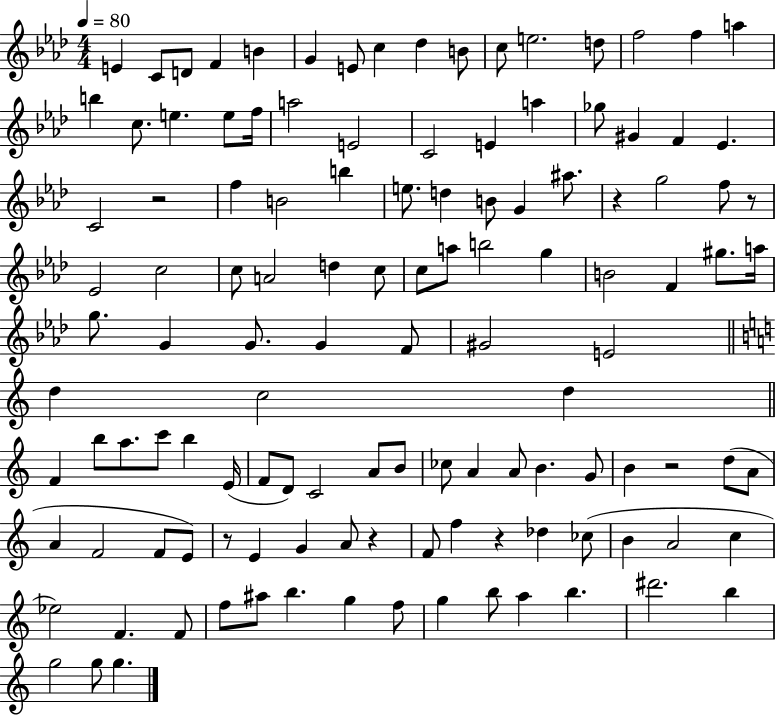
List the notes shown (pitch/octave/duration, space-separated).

E4/q C4/e D4/e F4/q B4/q G4/q E4/e C5/q Db5/q B4/e C5/e E5/h. D5/e F5/h F5/q A5/q B5/q C5/e. E5/q. E5/e F5/s A5/h E4/h C4/h E4/q A5/q Gb5/e G#4/q F4/q Eb4/q. C4/h R/h F5/q B4/h B5/q E5/e. D5/q B4/e G4/q A#5/e. R/q G5/h F5/e R/e Eb4/h C5/h C5/e A4/h D5/q C5/e C5/e A5/e B5/h G5/q B4/h F4/q G#5/e. A5/s G5/e. G4/q G4/e. G4/q F4/e G#4/h E4/h D5/q C5/h D5/q F4/q B5/e A5/e. C6/e B5/q E4/s F4/e D4/e C4/h A4/e B4/e Cb5/e A4/q A4/e B4/q. G4/e B4/q R/h D5/e A4/e A4/q F4/h F4/e E4/e R/e E4/q G4/q A4/e R/q F4/e F5/q R/q Db5/q Cb5/e B4/q A4/h C5/q Eb5/h F4/q. F4/e F5/e A#5/e B5/q. G5/q F5/e G5/q B5/e A5/q B5/q. D#6/h. B5/q G5/h G5/e G5/q.